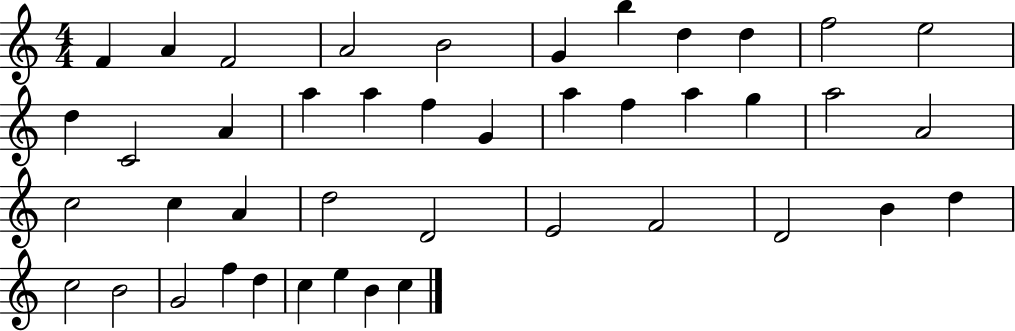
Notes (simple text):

F4/q A4/q F4/h A4/h B4/h G4/q B5/q D5/q D5/q F5/h E5/h D5/q C4/h A4/q A5/q A5/q F5/q G4/q A5/q F5/q A5/q G5/q A5/h A4/h C5/h C5/q A4/q D5/h D4/h E4/h F4/h D4/h B4/q D5/q C5/h B4/h G4/h F5/q D5/q C5/q E5/q B4/q C5/q